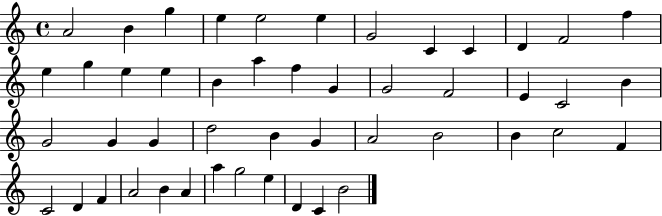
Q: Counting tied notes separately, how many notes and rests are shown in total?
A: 48